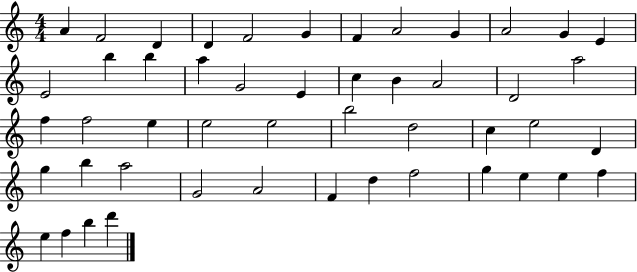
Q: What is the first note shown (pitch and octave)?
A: A4